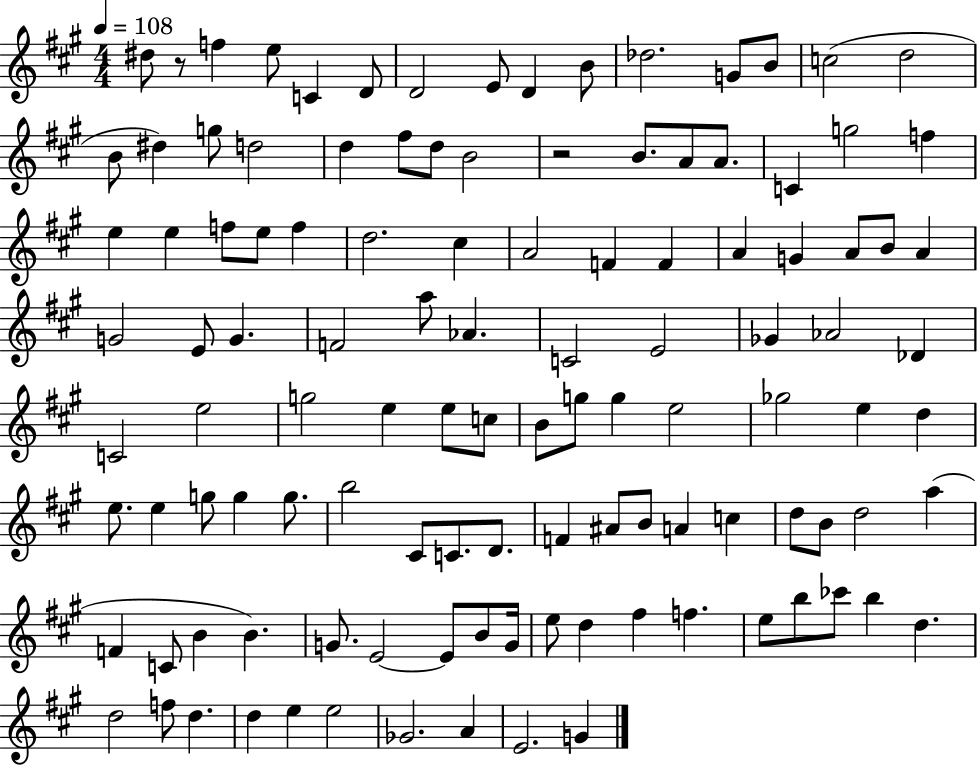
D#5/e R/e F5/q E5/e C4/q D4/e D4/h E4/e D4/q B4/e Db5/h. G4/e B4/e C5/h D5/h B4/e D#5/q G5/e D5/h D5/q F#5/e D5/e B4/h R/h B4/e. A4/e A4/e. C4/q G5/h F5/q E5/q E5/q F5/e E5/e F5/q D5/h. C#5/q A4/h F4/q F4/q A4/q G4/q A4/e B4/e A4/q G4/h E4/e G4/q. F4/h A5/e Ab4/q. C4/h E4/h Gb4/q Ab4/h Db4/q C4/h E5/h G5/h E5/q E5/e C5/e B4/e G5/e G5/q E5/h Gb5/h E5/q D5/q E5/e. E5/q G5/e G5/q G5/e. B5/h C#4/e C4/e. D4/e. F4/q A#4/e B4/e A4/q C5/q D5/e B4/e D5/h A5/q F4/q C4/e B4/q B4/q. G4/e. E4/h E4/e B4/e G4/s E5/e D5/q F#5/q F5/q. E5/e B5/e Cb6/e B5/q D5/q. D5/h F5/e D5/q. D5/q E5/q E5/h Gb4/h. A4/q E4/h. G4/q